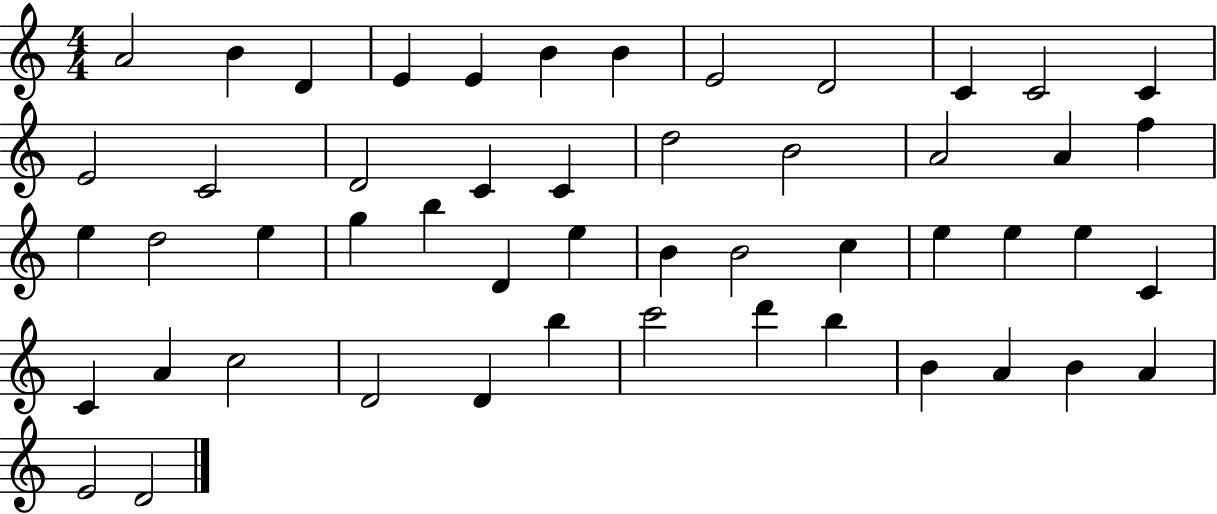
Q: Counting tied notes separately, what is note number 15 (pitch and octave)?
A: D4